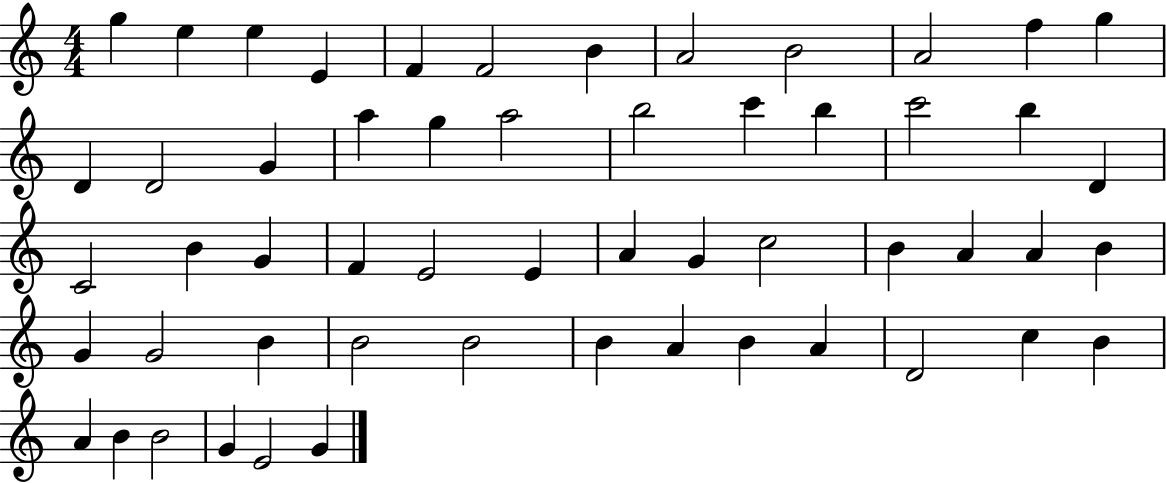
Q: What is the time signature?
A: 4/4